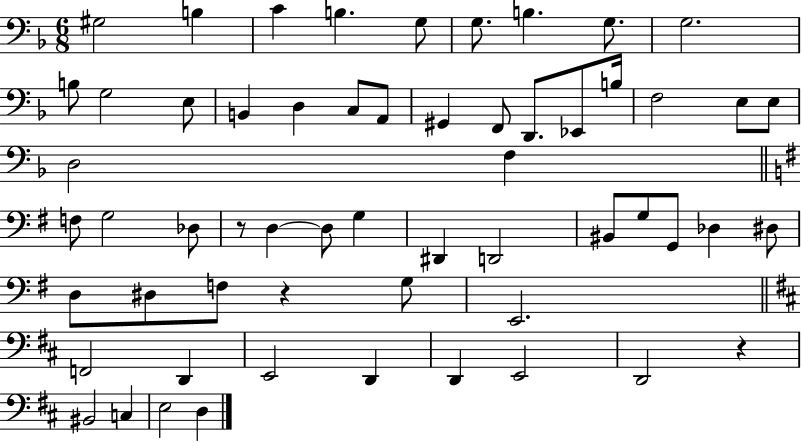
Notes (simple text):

G#3/h B3/q C4/q B3/q. G3/e G3/e. B3/q. G3/e. G3/h. B3/e G3/h E3/e B2/q D3/q C3/e A2/e G#2/q F2/e D2/e. Eb2/e B3/s F3/h E3/e E3/e D3/h F3/q F3/e G3/h Db3/e R/e D3/q D3/e G3/q D#2/q D2/h B#2/e G3/e G2/e Db3/q D#3/e D3/e D#3/e F3/e R/q G3/e E2/h. F2/h D2/q E2/h D2/q D2/q E2/h D2/h R/q B#2/h C3/q E3/h D3/q